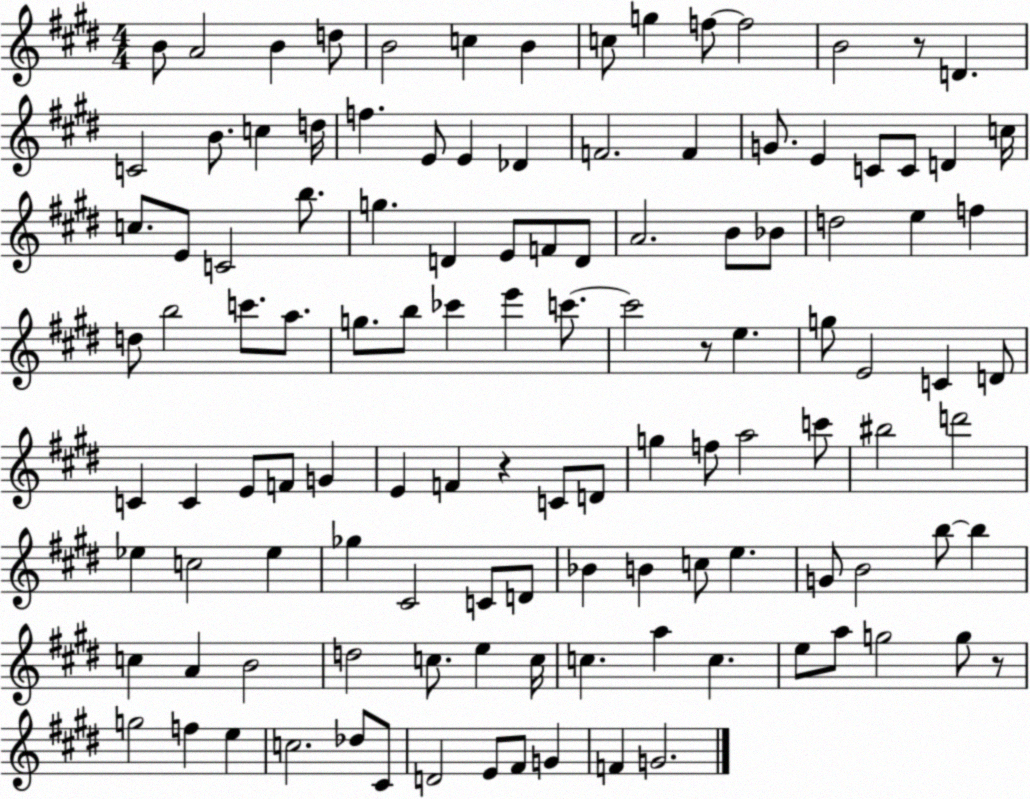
X:1
T:
M:4/4
L:1/8
K:E
B A4 B2 =d | B4 =c2 B2 | =c =g2 =f- =f4 | B4 z =D3 |
=C4 B3/2 =c2 =d/2 | =f3 E E2 _D2 | =F6 =F2 | =G3/2 E2 =C =C =D2 =c/2 |
=c3/2 E =C4 b3/2 | =g3 =D2 E =F =D | A6 B _B | =d4 e2 =f2 |
=d b4 =c'3/2 a3/2 | =g3/2 b _c'2 e'2 =c'3/2- | =c'4 z e3 | =g E4 =C2 =D |
=C2 =C2 E =F =G2 | E2 =F2 z2 =C =D | =g2 =f a4 =c' | ^b4 =d'4 |
_e2 =c4 _e2 | _g2 C4 =C =D | _B2 =B2 =c e3 | =G B4 b- b2 |
=c2 A2 B4 | =d4 =c3/2 e2 =c/2 | =c3 a2 =c3 | e a =g4 =g z |
=g4 =f2 e2 | =c6 _d ^C | =D4 E F =G2 | =F2 =G6 |]